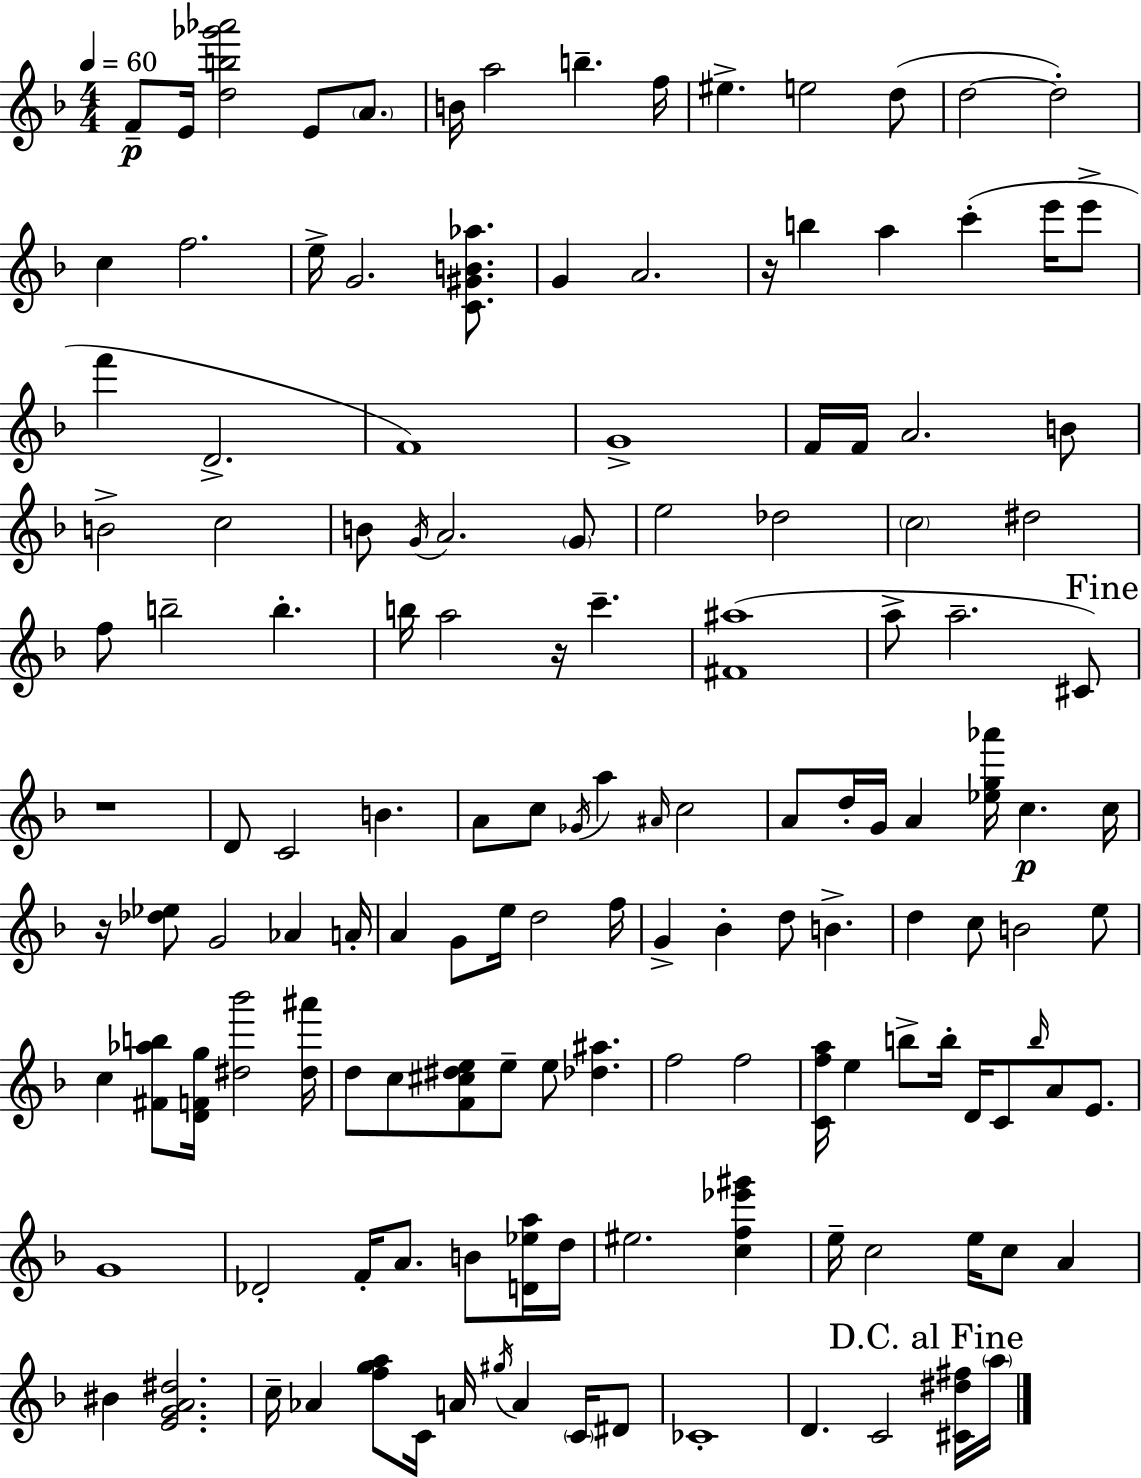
X:1
T:
M:4/4
L:1/8
Q:1/4=60
K:F
!p!!tenuto!F E/2 [d=b_g'_a']4 E =A3/2 | =B/2 a4 !tenuto!=b3 f/2 | !accent!^e3 =e4 (d | d4- .d4) |
c2 f6 | !accent!e/2 G6 [C^G=B_a]3/2 | G2 A6 | z/2 =b2 a2 (.c'2 e'/2 !accent!e' |
f'2 !accent!D6 | F8) | !accent!G8 | F/2 F/2 A6 =B |
!accent!=B4 c4 | =B {/G/2} A6 G | e4 _d4 | c4 ^d4 |
f !tenuto!=b4 .=b3 | =b/2 a4 z/2 !tenuto!c'3 | ([^F^a]8 | !accent!a !tenuto!a6 ^C) "^Fine"|
z8 | D C4 =B3 | A c {/_G/2} a2 {^A/2} c4 | A .d/2 G/2 A2 [_eg_a']/2 !p!c3 c/2 |
z/2 [_d_e] G4 _A2 .=A/2 | A2 G e/2 d4 f/2 | !accent!G2 .B2 d !accent!=B3 | d2 c =B4 e |
c2 [^F_a=b] [D=Fg]/2 [^d_b']4 [^d^a']/2 | d c [F^c^de] !tenuto!e e [_d^a]3 | f4 f4 | [Cfa]/2 e2 !accent!=b .=b/2 D/2 C {=b/2} A E3/2 |
G8 | ._D4 .F/2 A3/2 =B [=D_ea]/2 =d/2 | ^e6 [cf_e'^g']2 | !tenuto!e/2 c4 e/2 c A2 |
^B2 [EGA^d]6 | !tenuto!c/2 _A2 [fg=a] C/2 =A/2 {/^g/2} =A2 C/2 ^D | ._C8 | D3 C4 [^C^d^f]/2 a/2 "^D.C. al Fine"|]